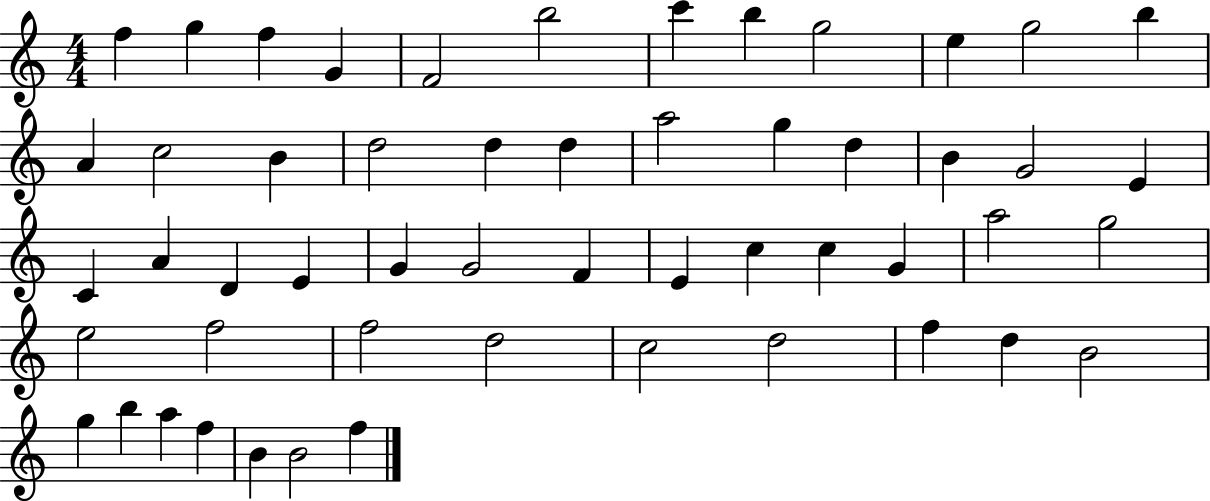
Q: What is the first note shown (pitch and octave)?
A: F5